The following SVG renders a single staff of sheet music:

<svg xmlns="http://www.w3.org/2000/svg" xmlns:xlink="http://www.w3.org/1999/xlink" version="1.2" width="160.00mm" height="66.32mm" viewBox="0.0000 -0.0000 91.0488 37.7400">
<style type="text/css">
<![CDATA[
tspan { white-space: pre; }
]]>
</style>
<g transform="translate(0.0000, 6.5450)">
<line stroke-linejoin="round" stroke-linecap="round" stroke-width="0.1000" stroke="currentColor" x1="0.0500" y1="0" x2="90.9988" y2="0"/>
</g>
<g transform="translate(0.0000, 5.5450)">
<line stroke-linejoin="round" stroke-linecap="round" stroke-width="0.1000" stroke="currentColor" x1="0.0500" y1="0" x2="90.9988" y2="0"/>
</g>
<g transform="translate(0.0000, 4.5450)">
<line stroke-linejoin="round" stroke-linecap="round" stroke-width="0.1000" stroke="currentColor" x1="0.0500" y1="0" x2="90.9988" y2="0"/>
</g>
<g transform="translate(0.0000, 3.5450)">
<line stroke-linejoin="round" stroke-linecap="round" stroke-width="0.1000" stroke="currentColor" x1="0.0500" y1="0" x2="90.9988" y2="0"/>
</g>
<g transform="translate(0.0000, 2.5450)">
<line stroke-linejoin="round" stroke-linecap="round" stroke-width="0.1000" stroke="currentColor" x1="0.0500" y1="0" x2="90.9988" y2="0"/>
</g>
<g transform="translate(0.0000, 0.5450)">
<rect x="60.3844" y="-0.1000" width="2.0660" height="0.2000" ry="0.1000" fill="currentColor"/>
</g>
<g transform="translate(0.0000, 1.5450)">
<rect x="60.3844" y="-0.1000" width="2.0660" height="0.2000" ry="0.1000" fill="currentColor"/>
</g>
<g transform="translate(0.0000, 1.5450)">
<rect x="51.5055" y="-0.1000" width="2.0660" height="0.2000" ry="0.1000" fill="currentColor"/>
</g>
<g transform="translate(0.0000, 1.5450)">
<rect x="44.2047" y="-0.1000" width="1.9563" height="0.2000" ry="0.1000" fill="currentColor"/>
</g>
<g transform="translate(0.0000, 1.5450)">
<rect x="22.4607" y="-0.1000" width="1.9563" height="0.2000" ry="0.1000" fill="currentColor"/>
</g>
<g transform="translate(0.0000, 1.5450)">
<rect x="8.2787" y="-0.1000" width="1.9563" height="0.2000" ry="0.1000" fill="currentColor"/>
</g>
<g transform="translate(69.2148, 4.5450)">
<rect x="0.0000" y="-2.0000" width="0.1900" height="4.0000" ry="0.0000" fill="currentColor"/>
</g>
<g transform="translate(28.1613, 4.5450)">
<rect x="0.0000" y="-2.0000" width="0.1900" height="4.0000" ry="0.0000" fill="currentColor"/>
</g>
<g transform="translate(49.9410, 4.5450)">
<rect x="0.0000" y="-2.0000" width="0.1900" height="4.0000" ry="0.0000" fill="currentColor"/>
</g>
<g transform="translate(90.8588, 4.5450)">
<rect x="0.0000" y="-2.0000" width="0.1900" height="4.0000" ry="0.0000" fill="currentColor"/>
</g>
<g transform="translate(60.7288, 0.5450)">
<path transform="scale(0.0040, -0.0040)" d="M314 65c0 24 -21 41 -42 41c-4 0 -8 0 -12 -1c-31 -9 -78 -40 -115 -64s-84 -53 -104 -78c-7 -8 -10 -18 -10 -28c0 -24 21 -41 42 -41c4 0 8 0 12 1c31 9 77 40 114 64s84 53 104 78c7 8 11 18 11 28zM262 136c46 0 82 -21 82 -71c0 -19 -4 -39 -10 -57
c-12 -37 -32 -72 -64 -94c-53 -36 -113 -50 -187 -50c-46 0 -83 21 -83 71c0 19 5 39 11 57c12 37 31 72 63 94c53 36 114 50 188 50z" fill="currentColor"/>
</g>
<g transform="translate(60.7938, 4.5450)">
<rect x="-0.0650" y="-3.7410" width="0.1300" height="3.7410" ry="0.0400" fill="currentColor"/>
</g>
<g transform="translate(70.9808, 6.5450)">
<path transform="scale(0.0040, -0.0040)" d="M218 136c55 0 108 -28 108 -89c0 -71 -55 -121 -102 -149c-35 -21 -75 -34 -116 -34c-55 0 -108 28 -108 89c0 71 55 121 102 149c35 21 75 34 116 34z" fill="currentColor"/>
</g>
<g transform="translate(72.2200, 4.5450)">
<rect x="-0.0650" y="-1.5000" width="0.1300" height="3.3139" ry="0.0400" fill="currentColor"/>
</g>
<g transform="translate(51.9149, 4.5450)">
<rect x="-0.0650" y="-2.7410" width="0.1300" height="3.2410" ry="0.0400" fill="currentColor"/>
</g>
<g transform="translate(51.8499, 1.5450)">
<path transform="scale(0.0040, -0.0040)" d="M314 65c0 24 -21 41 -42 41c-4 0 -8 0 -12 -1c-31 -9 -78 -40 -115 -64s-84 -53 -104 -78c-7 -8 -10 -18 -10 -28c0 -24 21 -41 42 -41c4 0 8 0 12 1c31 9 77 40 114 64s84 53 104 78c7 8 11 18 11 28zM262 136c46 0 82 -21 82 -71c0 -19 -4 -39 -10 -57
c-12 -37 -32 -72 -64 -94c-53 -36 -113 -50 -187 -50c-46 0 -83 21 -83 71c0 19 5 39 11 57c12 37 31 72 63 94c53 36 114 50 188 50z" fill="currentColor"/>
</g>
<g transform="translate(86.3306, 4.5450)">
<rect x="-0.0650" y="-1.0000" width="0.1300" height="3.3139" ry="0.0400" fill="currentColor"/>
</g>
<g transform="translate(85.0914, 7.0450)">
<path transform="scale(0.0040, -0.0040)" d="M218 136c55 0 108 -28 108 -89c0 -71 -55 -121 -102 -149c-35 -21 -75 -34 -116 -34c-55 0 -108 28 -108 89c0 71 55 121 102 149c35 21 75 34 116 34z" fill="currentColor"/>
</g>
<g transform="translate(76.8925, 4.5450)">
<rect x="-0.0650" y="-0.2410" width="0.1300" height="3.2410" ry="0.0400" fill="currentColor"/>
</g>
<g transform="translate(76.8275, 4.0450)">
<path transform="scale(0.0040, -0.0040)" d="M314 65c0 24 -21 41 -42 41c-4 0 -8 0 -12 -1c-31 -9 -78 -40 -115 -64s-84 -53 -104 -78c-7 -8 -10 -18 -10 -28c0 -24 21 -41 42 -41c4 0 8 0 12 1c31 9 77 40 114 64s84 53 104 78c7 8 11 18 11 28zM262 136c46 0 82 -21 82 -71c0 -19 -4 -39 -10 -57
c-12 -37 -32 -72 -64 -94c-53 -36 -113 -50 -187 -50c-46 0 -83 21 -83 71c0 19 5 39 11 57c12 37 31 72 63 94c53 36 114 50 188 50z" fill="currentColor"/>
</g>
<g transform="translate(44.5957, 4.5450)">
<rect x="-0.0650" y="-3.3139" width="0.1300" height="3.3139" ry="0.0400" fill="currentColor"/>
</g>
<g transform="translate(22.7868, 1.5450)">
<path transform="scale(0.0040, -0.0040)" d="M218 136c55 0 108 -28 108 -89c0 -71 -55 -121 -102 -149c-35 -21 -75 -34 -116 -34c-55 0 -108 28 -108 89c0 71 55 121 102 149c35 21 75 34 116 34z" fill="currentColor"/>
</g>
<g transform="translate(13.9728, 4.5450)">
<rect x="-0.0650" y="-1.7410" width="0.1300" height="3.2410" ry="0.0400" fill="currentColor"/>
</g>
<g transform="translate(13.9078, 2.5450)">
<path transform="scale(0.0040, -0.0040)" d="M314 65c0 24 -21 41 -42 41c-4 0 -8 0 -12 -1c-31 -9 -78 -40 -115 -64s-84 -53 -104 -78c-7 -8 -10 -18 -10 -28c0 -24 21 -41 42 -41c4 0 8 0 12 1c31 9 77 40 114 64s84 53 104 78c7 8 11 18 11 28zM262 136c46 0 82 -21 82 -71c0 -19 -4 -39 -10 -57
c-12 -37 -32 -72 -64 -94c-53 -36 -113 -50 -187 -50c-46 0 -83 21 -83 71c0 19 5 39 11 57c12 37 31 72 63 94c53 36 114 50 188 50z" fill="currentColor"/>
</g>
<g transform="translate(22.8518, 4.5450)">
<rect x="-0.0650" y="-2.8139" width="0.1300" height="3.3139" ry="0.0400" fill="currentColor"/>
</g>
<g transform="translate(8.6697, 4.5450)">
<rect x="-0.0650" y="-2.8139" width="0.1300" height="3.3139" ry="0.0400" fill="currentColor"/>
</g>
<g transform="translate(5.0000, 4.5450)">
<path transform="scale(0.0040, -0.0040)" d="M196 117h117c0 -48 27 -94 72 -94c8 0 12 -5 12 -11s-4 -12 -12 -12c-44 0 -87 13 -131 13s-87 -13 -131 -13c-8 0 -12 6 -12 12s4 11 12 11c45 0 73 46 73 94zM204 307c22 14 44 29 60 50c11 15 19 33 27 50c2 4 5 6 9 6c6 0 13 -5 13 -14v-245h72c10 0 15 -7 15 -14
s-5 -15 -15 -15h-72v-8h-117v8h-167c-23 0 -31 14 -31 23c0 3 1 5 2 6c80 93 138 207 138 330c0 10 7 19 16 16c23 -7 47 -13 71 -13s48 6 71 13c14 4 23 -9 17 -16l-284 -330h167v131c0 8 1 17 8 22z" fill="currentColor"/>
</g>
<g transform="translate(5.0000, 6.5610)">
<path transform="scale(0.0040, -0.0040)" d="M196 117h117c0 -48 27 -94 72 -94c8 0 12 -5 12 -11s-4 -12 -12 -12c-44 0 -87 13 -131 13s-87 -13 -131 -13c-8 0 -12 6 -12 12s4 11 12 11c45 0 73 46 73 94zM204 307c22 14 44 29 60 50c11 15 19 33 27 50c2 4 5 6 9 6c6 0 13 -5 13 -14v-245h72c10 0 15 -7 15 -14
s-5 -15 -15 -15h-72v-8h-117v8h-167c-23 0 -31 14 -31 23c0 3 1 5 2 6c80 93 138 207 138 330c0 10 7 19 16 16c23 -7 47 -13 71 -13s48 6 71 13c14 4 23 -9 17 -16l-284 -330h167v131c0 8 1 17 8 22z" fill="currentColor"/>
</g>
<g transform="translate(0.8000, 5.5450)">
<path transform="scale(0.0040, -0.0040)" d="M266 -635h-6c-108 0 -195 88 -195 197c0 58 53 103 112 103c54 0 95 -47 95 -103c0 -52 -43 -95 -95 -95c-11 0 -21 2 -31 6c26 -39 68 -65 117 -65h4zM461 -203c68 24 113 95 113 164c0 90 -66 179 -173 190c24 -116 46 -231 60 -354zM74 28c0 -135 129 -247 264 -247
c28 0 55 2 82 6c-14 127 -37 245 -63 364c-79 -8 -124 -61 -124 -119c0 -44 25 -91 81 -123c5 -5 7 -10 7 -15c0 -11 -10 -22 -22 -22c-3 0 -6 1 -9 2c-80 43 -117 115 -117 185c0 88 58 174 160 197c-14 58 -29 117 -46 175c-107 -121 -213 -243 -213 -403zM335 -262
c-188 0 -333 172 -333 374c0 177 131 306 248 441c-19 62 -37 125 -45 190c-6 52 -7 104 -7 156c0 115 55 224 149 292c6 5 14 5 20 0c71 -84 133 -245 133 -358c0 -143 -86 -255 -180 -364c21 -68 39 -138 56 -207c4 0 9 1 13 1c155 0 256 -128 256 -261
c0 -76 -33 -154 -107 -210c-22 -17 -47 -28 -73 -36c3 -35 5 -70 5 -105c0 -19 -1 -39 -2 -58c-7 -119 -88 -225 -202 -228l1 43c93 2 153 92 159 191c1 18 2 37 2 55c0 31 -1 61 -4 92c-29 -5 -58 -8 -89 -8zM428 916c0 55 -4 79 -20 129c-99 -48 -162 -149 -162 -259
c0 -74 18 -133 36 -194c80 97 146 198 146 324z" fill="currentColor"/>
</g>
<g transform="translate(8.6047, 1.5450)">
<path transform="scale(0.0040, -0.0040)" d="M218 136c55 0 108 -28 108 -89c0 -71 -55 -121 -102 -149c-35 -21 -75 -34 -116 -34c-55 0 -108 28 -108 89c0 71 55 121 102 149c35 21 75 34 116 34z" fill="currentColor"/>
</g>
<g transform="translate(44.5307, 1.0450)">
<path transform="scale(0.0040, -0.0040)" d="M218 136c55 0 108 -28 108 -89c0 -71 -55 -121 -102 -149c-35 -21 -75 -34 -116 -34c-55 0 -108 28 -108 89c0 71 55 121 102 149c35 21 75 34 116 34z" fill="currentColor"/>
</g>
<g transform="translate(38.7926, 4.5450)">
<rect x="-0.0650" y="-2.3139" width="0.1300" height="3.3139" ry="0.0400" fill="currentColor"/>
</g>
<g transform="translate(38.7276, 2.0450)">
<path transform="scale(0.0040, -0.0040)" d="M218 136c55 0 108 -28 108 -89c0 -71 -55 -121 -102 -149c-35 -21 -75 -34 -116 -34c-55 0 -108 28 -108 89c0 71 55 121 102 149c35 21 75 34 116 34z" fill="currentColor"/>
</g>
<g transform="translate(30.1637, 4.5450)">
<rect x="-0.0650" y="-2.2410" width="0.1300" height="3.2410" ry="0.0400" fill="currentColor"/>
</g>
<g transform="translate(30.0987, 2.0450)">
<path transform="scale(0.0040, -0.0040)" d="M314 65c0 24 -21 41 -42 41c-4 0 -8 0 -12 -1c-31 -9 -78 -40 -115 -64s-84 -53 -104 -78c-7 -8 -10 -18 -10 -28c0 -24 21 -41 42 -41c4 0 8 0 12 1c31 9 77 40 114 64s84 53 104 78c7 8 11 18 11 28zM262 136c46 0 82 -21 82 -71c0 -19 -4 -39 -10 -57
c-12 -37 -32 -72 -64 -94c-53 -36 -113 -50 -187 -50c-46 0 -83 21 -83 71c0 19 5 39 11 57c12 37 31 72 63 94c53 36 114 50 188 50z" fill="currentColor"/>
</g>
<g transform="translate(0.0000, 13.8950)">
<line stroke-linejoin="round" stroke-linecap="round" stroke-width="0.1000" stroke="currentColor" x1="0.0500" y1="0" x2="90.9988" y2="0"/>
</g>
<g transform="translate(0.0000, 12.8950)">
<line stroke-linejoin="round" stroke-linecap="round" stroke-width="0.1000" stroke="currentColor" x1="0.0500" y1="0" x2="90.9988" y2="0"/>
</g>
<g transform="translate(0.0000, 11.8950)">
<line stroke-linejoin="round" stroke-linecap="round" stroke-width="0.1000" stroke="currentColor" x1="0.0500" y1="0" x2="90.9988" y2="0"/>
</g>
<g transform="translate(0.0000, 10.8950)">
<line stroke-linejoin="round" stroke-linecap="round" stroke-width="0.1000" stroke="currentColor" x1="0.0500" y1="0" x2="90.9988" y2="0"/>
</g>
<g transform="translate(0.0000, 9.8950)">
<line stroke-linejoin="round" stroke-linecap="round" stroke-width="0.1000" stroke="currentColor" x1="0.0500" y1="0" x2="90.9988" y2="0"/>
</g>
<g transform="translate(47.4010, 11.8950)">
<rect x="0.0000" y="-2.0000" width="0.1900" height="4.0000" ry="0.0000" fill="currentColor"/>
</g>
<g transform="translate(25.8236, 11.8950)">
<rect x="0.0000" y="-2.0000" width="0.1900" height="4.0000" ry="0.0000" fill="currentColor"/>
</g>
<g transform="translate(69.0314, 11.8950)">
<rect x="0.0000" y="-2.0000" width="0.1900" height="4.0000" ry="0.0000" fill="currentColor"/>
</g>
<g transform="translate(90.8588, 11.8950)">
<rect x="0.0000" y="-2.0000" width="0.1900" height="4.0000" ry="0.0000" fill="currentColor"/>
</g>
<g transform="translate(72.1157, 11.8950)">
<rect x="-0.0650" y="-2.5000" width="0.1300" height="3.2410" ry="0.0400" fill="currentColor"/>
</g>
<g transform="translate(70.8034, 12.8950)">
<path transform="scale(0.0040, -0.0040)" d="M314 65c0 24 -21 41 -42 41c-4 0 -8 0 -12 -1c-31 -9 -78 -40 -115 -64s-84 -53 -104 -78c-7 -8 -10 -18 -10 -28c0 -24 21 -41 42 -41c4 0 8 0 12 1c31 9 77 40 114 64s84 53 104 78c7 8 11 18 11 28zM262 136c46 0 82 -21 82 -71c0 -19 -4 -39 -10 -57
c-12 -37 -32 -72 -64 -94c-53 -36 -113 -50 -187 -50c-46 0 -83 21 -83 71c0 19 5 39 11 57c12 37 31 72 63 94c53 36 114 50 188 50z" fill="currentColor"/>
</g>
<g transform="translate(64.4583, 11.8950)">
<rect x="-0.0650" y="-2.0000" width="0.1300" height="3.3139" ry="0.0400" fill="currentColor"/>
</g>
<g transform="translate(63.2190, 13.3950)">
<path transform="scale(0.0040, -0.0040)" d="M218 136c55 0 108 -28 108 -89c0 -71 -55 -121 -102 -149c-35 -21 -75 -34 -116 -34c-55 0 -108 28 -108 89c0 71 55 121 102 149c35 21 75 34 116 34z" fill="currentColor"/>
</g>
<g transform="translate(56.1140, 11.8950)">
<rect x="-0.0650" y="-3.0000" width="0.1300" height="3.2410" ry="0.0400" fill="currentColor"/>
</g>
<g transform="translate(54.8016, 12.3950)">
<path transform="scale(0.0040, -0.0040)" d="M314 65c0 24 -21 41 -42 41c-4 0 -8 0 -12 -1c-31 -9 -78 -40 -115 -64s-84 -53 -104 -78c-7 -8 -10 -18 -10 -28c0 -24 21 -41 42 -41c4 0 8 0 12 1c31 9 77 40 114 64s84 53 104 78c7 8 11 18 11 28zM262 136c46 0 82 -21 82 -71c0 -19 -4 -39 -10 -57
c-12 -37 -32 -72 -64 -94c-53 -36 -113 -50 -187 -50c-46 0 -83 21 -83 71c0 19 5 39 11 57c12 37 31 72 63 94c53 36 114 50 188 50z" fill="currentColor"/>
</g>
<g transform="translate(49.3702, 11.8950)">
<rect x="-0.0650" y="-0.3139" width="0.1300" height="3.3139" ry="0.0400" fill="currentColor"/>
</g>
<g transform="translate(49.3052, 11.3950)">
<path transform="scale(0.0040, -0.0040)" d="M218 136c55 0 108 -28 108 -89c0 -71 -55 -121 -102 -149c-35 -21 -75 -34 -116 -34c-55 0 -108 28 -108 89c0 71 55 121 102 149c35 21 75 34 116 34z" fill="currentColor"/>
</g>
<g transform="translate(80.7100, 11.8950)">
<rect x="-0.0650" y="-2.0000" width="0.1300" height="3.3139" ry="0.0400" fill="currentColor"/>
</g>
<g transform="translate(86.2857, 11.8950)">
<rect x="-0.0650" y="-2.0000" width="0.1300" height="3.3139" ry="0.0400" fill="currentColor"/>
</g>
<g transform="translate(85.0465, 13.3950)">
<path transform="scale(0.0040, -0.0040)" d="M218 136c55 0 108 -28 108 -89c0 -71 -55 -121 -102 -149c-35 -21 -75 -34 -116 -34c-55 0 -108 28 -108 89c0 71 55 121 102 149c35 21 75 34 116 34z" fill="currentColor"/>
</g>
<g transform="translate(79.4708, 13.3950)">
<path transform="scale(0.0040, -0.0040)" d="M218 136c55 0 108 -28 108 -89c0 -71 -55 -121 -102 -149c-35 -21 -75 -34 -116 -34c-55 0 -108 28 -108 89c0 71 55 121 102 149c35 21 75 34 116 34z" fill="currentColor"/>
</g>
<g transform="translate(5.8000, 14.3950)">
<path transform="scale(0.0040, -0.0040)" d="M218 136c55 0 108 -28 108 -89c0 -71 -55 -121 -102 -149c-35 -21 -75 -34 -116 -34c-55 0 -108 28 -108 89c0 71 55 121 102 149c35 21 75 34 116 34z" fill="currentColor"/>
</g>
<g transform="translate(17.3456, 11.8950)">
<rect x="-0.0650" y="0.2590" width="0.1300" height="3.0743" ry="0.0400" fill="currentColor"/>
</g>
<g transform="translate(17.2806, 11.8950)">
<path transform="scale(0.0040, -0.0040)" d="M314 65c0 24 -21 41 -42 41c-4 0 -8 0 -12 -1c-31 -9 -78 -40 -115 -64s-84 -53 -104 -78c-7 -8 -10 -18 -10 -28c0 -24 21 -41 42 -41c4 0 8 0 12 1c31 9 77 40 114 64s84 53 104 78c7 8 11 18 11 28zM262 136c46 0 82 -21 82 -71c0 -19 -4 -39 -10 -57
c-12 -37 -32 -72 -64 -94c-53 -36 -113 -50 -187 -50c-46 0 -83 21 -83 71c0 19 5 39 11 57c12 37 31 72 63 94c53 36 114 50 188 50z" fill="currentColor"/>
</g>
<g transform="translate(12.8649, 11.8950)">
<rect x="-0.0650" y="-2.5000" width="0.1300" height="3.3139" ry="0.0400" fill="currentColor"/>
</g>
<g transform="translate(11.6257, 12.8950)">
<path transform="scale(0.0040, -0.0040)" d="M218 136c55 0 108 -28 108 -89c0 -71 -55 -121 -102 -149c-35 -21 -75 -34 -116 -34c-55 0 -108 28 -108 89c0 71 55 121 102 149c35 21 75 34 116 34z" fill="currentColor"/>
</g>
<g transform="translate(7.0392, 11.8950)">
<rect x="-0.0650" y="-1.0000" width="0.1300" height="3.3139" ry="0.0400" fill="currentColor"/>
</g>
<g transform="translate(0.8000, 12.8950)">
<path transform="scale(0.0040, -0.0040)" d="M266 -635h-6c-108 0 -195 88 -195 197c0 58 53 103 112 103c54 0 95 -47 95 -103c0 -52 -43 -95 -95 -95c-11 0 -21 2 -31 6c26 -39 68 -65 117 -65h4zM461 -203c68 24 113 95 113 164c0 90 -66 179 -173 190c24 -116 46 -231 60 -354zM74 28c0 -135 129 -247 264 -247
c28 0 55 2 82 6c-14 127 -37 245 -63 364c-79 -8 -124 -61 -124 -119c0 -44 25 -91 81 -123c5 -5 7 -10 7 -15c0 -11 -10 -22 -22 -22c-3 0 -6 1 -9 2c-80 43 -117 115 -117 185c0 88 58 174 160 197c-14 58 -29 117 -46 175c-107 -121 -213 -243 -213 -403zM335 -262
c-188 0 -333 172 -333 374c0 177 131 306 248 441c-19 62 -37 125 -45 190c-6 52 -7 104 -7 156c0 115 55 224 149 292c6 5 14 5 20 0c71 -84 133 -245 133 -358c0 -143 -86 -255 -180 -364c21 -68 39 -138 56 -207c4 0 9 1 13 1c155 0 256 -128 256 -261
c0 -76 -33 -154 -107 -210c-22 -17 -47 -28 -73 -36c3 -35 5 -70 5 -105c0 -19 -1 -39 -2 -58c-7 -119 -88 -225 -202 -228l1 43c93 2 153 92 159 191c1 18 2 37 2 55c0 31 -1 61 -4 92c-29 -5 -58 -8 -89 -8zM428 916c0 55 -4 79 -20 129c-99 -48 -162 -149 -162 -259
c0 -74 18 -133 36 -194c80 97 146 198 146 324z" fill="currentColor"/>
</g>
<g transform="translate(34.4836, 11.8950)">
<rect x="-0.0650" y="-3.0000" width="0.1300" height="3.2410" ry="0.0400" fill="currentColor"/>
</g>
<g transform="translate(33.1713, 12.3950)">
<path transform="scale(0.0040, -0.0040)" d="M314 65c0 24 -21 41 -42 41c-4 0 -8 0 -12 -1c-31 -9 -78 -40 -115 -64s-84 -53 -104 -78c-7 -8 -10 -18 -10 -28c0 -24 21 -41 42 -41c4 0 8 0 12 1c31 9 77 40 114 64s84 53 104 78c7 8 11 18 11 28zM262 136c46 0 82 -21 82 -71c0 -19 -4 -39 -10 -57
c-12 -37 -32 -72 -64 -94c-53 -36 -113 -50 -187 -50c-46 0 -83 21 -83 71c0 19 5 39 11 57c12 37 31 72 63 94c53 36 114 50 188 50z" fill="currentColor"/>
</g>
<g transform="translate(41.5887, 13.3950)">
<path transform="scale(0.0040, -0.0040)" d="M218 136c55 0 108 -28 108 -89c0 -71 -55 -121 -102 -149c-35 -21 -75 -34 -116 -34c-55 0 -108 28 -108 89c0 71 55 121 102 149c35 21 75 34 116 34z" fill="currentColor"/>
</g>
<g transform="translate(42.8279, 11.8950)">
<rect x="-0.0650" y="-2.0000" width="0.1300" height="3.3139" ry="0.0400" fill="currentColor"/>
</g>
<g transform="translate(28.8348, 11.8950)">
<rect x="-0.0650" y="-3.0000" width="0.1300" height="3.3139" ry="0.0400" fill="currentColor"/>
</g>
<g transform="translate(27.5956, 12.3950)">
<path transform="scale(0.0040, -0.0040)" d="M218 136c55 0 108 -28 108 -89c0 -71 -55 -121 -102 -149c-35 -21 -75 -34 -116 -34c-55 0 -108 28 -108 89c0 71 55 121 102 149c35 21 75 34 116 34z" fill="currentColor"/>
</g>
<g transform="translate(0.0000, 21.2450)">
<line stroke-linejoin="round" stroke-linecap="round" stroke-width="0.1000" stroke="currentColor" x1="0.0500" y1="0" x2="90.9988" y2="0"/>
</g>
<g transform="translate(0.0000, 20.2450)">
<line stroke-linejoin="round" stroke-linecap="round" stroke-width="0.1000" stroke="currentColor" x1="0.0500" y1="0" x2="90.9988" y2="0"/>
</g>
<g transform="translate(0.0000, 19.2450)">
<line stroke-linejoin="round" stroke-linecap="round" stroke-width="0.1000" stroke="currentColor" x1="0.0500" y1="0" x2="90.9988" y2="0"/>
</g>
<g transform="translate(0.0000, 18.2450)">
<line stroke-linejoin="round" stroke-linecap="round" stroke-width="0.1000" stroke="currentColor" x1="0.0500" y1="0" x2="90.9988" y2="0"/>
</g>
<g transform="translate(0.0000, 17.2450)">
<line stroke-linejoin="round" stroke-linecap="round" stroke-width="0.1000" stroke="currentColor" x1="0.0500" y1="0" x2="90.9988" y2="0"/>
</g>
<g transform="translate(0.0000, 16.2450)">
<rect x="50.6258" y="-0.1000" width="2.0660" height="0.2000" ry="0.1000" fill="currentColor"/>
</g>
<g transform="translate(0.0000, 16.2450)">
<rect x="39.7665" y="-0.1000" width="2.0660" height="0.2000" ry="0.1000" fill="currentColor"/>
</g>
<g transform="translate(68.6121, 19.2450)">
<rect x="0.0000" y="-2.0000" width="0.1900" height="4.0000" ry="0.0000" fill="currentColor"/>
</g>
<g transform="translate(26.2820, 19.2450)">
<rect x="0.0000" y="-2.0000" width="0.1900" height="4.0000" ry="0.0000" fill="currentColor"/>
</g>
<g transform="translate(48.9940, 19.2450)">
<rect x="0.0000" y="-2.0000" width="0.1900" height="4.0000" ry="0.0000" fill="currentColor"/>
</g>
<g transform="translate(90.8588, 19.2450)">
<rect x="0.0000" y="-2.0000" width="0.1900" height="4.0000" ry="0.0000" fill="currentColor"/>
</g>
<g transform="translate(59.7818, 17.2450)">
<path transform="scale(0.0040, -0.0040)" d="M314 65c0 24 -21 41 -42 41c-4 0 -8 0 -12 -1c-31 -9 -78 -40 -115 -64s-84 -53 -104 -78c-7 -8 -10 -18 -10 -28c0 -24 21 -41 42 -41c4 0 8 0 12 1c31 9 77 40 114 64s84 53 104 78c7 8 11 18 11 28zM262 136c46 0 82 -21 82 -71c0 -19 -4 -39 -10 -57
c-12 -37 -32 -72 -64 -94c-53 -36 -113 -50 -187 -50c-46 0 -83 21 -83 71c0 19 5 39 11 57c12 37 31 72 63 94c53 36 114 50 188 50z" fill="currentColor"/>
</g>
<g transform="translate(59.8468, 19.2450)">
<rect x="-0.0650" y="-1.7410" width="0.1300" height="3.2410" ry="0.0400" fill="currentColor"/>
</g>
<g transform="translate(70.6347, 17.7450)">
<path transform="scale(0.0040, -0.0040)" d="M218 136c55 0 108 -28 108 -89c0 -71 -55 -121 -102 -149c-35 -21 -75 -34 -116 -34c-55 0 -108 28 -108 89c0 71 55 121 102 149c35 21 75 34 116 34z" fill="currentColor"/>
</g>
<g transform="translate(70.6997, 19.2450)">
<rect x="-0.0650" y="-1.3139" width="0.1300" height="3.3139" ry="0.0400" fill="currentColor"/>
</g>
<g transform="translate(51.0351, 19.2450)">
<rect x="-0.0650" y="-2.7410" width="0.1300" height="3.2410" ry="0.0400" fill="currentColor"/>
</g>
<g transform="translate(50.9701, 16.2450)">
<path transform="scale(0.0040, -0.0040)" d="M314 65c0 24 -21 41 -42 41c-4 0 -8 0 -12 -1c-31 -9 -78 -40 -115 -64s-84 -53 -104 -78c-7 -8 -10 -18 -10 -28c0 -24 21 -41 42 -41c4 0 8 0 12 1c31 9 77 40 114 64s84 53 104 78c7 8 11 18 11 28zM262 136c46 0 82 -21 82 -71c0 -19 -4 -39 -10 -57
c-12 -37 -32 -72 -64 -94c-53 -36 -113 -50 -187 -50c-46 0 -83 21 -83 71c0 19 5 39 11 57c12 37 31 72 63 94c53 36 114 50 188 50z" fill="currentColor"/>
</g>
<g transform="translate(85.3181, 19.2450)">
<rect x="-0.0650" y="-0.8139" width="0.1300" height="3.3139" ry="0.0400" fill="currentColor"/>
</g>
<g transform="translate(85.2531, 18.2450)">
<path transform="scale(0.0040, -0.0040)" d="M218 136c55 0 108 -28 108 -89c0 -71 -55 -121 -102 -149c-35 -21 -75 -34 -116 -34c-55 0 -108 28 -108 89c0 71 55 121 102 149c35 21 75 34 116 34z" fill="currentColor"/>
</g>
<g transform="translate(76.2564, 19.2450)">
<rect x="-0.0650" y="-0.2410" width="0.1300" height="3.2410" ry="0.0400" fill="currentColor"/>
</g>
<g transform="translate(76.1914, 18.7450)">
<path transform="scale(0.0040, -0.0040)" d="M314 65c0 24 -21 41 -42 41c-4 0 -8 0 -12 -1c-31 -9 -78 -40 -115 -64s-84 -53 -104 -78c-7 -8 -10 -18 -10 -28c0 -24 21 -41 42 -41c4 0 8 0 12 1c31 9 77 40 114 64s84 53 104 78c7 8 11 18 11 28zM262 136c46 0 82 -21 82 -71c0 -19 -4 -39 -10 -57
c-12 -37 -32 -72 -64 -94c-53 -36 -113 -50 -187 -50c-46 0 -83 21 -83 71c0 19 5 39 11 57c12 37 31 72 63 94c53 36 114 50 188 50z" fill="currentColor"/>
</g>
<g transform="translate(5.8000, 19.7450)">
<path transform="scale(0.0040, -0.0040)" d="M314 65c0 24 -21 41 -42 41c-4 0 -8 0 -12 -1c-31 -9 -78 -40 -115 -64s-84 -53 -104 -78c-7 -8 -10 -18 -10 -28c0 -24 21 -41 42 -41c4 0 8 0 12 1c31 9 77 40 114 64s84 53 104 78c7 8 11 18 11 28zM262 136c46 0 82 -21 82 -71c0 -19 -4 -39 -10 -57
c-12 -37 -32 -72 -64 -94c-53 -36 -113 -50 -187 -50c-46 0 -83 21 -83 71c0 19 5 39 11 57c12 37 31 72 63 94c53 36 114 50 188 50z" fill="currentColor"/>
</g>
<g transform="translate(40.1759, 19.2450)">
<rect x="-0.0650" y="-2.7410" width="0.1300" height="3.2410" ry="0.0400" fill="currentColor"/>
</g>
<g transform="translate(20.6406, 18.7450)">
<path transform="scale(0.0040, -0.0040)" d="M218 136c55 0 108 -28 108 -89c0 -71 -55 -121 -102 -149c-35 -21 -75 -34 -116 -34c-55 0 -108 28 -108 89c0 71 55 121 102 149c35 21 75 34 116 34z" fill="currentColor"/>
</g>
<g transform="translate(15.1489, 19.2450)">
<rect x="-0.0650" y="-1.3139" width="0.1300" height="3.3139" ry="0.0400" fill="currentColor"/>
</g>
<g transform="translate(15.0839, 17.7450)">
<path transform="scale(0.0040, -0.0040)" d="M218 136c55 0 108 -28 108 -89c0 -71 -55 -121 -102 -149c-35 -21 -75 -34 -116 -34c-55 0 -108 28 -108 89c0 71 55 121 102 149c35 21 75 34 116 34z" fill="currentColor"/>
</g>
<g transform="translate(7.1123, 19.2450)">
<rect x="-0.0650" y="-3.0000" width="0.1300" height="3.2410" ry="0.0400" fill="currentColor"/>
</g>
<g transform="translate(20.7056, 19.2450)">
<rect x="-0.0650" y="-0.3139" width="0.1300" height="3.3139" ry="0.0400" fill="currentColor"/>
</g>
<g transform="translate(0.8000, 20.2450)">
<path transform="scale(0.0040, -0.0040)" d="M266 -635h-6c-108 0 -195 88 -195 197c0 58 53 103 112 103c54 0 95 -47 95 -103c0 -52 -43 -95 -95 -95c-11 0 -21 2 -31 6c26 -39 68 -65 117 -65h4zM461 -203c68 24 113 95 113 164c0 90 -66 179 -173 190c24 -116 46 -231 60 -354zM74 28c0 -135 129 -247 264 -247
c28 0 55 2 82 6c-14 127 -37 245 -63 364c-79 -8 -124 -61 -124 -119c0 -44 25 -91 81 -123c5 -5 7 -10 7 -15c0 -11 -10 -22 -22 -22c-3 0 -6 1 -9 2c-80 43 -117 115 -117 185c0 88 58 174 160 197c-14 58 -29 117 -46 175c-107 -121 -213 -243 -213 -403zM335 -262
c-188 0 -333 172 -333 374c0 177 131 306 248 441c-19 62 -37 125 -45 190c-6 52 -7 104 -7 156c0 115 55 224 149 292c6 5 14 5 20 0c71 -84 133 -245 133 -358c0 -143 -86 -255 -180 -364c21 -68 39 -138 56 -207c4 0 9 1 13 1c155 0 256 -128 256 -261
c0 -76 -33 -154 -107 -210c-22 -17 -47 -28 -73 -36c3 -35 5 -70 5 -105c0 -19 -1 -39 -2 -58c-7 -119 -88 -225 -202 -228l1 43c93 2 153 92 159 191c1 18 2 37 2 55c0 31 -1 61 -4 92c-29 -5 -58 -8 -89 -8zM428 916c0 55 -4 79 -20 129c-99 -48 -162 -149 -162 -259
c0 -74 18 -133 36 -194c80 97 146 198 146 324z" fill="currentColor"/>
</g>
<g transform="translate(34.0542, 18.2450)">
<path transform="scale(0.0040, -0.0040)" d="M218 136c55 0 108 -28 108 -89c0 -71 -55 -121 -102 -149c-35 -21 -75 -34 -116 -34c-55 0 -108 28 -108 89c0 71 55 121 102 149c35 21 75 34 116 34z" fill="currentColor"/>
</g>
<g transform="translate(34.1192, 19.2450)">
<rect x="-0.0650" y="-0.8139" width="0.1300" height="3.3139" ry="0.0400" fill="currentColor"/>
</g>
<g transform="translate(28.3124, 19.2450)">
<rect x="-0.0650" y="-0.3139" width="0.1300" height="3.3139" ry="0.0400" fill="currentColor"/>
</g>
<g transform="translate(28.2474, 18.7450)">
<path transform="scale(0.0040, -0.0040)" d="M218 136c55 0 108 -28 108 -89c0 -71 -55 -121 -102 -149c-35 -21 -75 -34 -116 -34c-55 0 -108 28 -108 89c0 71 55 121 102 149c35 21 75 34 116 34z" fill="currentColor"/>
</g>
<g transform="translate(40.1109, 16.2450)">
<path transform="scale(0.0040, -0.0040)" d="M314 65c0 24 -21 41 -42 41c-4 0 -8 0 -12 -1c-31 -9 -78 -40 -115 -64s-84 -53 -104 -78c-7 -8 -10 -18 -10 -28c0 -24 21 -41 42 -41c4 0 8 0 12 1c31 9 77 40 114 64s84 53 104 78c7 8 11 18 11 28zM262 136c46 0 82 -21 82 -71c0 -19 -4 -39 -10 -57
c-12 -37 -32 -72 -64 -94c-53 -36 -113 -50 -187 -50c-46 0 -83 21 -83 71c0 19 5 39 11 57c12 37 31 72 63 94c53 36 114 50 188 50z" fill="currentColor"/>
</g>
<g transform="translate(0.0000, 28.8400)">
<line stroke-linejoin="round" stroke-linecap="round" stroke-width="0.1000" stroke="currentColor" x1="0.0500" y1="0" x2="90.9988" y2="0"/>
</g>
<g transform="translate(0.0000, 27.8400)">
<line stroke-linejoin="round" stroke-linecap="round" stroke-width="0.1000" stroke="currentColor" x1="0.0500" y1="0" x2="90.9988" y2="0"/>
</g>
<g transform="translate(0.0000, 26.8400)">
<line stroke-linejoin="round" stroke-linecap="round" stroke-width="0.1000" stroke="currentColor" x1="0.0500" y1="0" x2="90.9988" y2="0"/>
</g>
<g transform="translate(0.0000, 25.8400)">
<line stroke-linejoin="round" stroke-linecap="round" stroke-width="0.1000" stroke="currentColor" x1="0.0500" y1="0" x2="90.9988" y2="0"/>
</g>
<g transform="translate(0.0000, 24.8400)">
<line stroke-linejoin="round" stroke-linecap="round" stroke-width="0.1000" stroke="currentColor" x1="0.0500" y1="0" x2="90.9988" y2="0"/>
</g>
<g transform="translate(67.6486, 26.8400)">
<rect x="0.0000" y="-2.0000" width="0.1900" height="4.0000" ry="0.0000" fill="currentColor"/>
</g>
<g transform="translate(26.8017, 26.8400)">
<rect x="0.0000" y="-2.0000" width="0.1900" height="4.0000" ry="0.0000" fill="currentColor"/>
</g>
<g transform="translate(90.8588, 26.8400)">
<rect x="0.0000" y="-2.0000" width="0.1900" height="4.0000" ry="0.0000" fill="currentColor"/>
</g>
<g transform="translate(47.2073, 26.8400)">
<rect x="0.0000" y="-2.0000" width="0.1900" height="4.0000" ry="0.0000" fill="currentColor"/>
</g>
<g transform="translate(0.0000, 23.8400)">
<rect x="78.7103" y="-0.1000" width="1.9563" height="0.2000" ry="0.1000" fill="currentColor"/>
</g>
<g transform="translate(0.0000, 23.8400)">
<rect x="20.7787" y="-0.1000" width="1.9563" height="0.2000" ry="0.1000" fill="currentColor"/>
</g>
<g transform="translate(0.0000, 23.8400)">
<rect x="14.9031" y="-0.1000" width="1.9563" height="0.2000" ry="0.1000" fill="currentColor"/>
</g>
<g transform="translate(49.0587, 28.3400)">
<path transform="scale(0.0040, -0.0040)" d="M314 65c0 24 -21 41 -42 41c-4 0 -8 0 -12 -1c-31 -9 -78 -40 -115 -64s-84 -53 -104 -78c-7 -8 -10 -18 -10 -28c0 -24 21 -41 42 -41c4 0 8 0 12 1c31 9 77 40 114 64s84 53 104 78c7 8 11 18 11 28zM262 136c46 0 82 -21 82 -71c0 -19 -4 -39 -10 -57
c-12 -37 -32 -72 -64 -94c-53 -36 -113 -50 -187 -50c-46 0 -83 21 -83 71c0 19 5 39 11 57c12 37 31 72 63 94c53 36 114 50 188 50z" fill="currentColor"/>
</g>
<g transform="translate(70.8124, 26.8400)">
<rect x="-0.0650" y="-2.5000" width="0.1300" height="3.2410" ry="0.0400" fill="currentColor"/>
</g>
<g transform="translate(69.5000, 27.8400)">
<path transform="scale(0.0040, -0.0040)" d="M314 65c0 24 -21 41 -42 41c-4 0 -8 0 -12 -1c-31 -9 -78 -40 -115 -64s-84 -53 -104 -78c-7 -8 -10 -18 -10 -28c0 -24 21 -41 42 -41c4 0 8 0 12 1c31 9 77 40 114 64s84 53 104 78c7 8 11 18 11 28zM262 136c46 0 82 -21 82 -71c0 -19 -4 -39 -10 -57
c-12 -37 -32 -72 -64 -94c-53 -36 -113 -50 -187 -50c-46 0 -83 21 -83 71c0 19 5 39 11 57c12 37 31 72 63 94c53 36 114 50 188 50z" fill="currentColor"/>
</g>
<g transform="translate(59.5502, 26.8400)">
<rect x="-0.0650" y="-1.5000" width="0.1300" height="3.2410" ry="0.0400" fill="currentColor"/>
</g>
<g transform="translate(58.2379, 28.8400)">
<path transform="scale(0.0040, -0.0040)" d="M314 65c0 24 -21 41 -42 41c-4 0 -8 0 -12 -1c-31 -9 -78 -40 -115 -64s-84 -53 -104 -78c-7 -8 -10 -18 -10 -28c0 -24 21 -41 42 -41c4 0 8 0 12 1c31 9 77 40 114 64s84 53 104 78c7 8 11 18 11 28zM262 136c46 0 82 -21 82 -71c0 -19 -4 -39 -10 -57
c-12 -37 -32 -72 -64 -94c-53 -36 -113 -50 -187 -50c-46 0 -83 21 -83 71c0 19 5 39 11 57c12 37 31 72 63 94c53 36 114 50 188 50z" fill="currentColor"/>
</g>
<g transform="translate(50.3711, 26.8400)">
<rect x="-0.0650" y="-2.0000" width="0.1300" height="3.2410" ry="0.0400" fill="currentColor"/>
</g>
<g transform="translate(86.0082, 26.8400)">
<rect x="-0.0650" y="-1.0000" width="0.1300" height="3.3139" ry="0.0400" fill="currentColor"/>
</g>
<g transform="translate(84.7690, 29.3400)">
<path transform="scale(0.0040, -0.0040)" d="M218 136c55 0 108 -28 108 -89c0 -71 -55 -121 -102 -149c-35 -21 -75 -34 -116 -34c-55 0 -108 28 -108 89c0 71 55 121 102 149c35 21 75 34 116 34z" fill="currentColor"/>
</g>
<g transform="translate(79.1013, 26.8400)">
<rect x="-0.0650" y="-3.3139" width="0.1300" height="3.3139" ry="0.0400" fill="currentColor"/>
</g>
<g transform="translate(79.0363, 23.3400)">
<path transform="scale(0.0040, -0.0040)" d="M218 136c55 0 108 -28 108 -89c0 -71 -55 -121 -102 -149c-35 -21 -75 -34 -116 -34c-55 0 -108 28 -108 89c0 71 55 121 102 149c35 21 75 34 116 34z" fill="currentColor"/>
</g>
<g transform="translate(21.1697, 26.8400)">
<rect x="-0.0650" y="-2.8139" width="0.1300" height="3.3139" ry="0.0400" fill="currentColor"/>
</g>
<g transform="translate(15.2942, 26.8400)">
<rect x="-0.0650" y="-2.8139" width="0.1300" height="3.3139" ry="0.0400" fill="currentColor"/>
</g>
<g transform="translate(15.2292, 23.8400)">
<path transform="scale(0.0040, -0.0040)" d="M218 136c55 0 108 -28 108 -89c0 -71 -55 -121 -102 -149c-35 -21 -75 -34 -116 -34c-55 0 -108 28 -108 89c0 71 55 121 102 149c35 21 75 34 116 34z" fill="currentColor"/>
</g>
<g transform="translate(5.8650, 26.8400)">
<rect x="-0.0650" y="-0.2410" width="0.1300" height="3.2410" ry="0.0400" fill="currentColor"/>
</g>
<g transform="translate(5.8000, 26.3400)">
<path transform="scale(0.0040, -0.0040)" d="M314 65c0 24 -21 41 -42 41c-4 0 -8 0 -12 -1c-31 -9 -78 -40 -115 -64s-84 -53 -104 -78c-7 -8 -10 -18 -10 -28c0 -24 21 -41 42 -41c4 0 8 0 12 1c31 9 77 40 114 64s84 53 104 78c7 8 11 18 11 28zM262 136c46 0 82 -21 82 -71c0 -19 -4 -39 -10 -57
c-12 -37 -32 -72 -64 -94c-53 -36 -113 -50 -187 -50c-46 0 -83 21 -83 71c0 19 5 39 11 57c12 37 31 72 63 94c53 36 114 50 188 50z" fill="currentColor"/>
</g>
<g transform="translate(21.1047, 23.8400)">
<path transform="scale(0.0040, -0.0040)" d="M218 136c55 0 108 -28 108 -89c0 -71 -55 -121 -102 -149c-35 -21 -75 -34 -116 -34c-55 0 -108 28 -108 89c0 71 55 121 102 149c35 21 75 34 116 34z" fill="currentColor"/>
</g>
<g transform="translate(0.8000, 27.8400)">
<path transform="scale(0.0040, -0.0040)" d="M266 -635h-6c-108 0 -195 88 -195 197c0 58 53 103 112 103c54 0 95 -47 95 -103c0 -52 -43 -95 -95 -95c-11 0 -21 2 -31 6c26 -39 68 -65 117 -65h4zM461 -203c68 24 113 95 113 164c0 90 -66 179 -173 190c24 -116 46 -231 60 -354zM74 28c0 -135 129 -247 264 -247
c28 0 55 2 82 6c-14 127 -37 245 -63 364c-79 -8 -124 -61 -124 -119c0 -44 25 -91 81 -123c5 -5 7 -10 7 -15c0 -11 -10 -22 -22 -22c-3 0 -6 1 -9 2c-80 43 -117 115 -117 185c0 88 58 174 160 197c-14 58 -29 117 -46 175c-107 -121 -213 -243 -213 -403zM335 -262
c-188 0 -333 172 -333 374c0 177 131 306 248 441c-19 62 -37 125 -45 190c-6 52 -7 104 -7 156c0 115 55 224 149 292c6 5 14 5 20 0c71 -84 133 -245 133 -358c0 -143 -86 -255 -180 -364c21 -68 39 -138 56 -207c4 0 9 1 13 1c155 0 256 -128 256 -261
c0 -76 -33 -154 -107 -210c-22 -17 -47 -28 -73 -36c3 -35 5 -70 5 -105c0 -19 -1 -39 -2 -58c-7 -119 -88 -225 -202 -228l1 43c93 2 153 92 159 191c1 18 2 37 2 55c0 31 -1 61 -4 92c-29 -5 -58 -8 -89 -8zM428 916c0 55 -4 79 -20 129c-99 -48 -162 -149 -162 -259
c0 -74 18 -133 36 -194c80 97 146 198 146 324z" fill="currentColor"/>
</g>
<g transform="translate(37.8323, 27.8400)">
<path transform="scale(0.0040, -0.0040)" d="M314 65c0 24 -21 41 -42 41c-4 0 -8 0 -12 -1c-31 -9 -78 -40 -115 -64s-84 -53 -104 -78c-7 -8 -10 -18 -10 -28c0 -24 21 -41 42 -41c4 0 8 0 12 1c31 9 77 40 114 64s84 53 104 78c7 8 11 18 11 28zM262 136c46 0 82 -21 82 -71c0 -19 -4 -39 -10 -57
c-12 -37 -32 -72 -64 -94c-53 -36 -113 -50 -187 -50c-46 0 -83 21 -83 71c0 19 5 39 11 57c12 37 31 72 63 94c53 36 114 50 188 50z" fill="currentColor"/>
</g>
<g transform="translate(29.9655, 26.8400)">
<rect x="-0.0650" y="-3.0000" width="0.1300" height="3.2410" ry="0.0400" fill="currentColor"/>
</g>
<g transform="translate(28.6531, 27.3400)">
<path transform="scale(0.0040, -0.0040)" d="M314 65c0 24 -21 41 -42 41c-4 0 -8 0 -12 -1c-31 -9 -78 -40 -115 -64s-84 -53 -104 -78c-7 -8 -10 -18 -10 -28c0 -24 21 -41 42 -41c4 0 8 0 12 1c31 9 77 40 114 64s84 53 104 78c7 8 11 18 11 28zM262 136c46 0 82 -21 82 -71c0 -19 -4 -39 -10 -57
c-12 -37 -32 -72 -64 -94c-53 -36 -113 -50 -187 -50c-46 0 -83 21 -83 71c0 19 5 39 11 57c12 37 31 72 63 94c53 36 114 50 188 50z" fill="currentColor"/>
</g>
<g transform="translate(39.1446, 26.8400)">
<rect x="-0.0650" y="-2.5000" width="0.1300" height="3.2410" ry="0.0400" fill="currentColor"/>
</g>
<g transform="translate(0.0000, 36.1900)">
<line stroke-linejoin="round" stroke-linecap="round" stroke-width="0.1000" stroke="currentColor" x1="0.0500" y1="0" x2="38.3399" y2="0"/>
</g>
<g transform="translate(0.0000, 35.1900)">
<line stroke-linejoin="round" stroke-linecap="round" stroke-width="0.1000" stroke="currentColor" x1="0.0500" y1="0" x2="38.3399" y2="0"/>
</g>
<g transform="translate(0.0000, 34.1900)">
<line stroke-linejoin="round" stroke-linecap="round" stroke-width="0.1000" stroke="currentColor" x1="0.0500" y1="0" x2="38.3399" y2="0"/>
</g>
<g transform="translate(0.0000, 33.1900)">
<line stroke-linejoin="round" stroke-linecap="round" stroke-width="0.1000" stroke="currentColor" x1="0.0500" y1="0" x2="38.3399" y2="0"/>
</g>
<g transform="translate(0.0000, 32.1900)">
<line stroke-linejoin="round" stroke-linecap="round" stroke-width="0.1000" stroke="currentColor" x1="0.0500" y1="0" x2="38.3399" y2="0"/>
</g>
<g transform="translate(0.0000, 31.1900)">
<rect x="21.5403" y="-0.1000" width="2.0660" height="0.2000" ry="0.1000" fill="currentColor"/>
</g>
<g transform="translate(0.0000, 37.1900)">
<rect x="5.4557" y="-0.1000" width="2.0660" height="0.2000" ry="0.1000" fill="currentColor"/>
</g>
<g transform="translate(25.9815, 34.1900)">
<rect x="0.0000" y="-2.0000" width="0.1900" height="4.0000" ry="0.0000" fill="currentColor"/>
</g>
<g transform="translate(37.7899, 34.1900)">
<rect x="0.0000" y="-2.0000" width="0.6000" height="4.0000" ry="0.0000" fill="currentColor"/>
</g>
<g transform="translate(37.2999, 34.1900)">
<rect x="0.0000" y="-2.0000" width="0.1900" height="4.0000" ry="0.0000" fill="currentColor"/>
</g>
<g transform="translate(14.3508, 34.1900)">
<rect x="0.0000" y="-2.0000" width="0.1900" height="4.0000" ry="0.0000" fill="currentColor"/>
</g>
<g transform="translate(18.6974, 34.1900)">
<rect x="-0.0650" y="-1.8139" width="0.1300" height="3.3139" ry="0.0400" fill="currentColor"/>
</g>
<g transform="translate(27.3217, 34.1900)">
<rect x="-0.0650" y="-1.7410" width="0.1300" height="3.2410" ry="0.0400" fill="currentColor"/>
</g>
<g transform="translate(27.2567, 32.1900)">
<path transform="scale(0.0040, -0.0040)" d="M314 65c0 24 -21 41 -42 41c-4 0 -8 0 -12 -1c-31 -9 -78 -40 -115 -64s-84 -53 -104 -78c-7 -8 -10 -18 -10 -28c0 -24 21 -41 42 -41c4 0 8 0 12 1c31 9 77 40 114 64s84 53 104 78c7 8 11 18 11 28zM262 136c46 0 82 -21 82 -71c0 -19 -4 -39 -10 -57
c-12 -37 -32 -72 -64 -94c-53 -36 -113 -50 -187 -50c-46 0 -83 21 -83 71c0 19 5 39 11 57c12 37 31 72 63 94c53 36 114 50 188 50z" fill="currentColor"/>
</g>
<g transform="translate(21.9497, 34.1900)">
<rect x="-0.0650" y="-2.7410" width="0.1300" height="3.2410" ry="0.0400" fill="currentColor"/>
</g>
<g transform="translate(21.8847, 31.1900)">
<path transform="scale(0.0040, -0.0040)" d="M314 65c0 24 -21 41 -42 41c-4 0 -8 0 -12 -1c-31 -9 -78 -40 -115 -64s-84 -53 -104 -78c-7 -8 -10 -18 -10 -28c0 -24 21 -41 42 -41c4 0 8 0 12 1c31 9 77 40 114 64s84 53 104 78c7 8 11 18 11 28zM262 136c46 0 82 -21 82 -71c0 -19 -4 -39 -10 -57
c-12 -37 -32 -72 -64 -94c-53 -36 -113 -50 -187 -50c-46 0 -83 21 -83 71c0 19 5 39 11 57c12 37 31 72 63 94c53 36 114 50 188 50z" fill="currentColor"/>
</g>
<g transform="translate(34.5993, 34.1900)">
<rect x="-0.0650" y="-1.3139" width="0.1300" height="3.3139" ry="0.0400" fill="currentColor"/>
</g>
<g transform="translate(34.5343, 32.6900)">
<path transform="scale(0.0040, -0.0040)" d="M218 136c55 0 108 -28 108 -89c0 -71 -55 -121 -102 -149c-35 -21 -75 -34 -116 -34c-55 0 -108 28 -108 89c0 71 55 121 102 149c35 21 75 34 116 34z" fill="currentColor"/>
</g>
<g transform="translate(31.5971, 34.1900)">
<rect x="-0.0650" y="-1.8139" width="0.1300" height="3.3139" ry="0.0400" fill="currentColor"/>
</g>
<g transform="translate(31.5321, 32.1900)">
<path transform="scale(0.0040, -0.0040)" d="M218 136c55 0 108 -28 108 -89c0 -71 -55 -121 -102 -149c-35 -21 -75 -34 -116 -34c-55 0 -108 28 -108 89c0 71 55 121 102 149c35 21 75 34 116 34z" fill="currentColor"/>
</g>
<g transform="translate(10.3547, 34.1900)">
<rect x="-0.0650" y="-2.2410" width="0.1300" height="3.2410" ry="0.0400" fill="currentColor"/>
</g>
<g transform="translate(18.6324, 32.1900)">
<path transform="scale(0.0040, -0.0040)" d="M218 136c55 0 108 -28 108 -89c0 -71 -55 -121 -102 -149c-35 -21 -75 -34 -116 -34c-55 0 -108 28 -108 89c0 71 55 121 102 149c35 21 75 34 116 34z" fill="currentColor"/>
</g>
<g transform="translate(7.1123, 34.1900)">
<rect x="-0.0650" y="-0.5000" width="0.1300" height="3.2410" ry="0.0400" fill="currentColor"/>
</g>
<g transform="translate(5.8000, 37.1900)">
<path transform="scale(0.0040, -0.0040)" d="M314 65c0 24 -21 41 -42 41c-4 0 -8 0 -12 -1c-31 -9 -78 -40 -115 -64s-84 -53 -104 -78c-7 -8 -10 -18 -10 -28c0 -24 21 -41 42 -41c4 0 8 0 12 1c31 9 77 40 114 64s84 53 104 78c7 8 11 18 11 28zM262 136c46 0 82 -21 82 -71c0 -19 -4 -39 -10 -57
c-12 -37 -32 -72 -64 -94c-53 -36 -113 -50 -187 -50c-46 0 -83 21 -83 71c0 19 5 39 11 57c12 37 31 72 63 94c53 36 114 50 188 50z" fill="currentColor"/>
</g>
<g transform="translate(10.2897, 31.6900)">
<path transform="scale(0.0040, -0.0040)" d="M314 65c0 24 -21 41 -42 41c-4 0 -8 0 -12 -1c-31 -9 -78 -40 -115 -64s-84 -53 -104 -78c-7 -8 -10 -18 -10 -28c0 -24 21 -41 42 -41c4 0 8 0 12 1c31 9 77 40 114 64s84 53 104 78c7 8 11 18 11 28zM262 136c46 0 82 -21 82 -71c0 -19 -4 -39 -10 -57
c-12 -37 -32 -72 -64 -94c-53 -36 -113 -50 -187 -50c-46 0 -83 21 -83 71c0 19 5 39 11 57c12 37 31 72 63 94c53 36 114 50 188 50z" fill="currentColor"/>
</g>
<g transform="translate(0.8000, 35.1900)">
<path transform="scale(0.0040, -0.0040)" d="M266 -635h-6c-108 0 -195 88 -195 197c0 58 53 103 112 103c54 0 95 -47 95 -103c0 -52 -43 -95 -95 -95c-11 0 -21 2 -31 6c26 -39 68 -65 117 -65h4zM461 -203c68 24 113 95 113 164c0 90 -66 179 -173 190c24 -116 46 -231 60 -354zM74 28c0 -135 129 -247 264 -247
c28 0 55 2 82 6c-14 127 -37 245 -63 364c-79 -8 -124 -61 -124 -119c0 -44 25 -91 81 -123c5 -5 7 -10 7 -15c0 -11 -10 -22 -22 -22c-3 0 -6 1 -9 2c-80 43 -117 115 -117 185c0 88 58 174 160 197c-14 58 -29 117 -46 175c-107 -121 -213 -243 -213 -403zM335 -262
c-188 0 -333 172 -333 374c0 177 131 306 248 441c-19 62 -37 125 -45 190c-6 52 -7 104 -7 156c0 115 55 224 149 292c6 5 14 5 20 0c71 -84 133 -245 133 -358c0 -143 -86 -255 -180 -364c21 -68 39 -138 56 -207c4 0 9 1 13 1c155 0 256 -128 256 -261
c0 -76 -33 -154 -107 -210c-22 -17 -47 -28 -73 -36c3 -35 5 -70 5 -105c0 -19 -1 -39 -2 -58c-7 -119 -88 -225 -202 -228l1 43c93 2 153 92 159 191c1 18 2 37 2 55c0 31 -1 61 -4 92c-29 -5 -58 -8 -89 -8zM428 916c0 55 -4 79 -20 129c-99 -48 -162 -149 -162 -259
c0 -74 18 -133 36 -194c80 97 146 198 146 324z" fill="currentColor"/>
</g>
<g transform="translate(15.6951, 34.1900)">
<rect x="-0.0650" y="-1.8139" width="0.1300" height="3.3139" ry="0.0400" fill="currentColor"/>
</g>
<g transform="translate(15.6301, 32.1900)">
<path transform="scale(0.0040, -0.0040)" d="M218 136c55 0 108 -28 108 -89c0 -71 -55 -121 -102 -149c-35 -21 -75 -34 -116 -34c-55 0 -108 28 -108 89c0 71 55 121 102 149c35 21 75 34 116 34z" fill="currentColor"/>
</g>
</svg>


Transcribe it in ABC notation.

X:1
T:
M:4/4
L:1/8
K:C
a2 f4 a2 | g4 g2 b2 | a4 c'4 | E2 c4 D2 |
D2 G2 B4 | A2 A4 F2 | c2 A4 F2 | G4 F2 F2 |
A4 e2 c2 | c2 d2 a4 | a4 f4 | e2 c4 d2 |
c4 a2 a2 | A4 G4 | F4 E4 | G4 b2 D2 |
C4 g4 | f2 f2 a4 | f4 f2 e2 |]